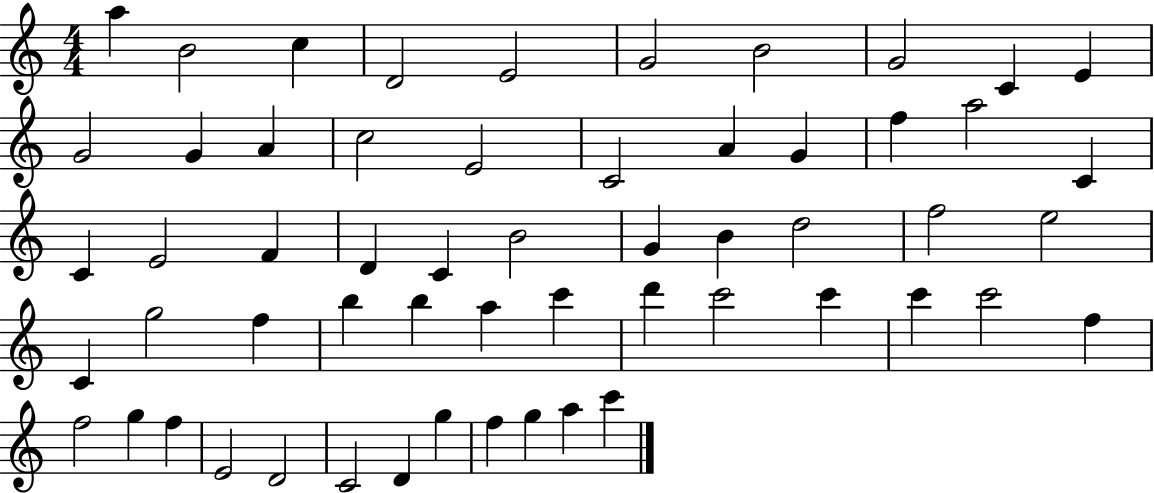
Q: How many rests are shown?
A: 0